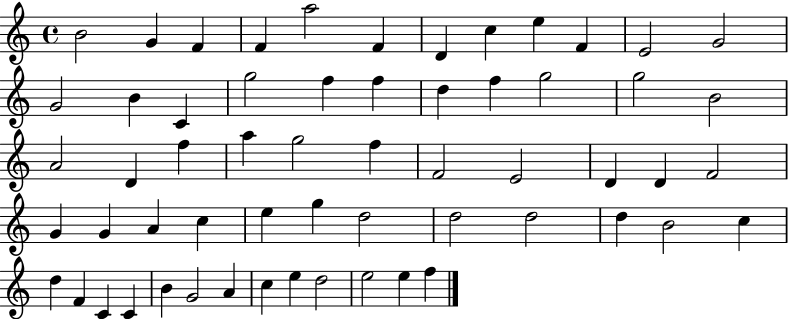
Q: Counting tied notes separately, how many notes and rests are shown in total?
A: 59